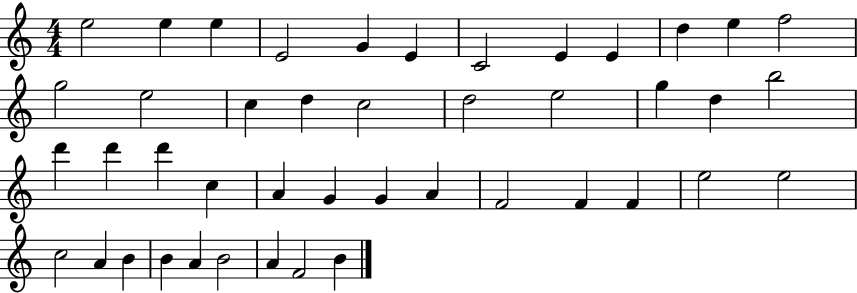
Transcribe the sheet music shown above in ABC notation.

X:1
T:
M:4/4
L:1/8
K:C
e4 e2 e2 | E4 G2 E2 | C4 E2 E2 | d2 e2 f4 |
g4 e4 | c2 d2 c4 | d4 e4 | g2 d2 b4 |
d'2 d'2 d'2 c2 | A2 G2 G2 A2 | F4 F2 F2 | e4 e4 |
c4 A2 B2 | B2 A2 B4 | A2 F4 B2 |]